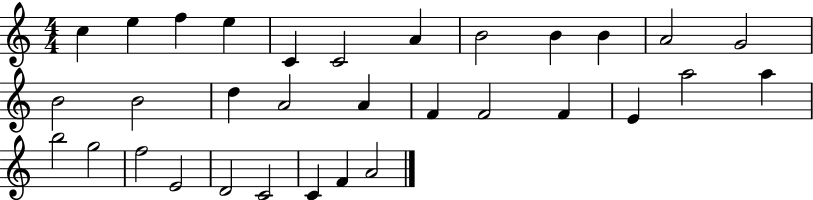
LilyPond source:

{
  \clef treble
  \numericTimeSignature
  \time 4/4
  \key c \major
  c''4 e''4 f''4 e''4 | c'4 c'2 a'4 | b'2 b'4 b'4 | a'2 g'2 | \break b'2 b'2 | d''4 a'2 a'4 | f'4 f'2 f'4 | e'4 a''2 a''4 | \break b''2 g''2 | f''2 e'2 | d'2 c'2 | c'4 f'4 a'2 | \break \bar "|."
}